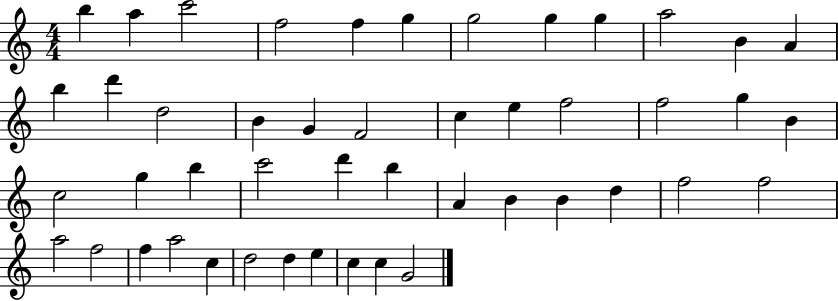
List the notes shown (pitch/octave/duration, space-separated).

B5/q A5/q C6/h F5/h F5/q G5/q G5/h G5/q G5/q A5/h B4/q A4/q B5/q D6/q D5/h B4/q G4/q F4/h C5/q E5/q F5/h F5/h G5/q B4/q C5/h G5/q B5/q C6/h D6/q B5/q A4/q B4/q B4/q D5/q F5/h F5/h A5/h F5/h F5/q A5/h C5/q D5/h D5/q E5/q C5/q C5/q G4/h